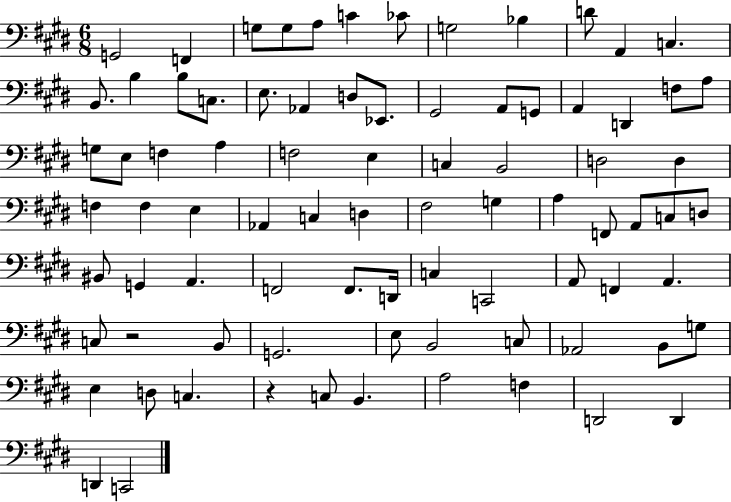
{
  \clef bass
  \numericTimeSignature
  \time 6/8
  \key e \major
  g,2 f,4 | g8 g8 a8 c'4 ces'8 | g2 bes4 | d'8 a,4 c4. | \break b,8. b4 b8 c8. | e8. aes,4 d8 ees,8. | gis,2 a,8 g,8 | a,4 d,4 f8 a8 | \break g8 e8 f4 a4 | f2 e4 | c4 b,2 | d2 d4 | \break f4 f4 e4 | aes,4 c4 d4 | fis2 g4 | a4 f,8 a,8 c8 d8 | \break bis,8 g,4 a,4. | f,2 f,8. d,16 | c4 c,2 | a,8 f,4 a,4. | \break c8 r2 b,8 | g,2. | e8 b,2 c8 | aes,2 b,8 g8 | \break e4 d8 c4. | r4 c8 b,4. | a2 f4 | d,2 d,4 | \break d,4 c,2 | \bar "|."
}